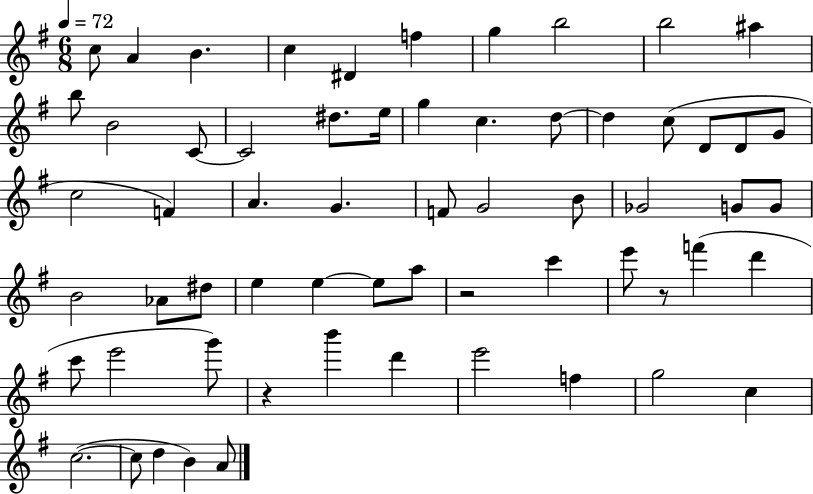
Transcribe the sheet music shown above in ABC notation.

X:1
T:
M:6/8
L:1/8
Q:1/4=72
K:G
c A2 B3 | c2 ^D2 =f2 | g2 b4 | b4 ^a2 |
b B4 C- | C4 ^d3/2 e/2 | g2 c3 d- | d2 (c D D G |
c4 =F2) | A3 G3 | =F G4 B | _G4 =G =G |
B4 _A ^d | e2 e2- e a | z4 c'2 | e' z (=f'2 d'2 |
c' e'4 g') | z2 b'2 d'2 | e'4 =f2 | g4 c2 |
(c6- | c d2 B2) A |]